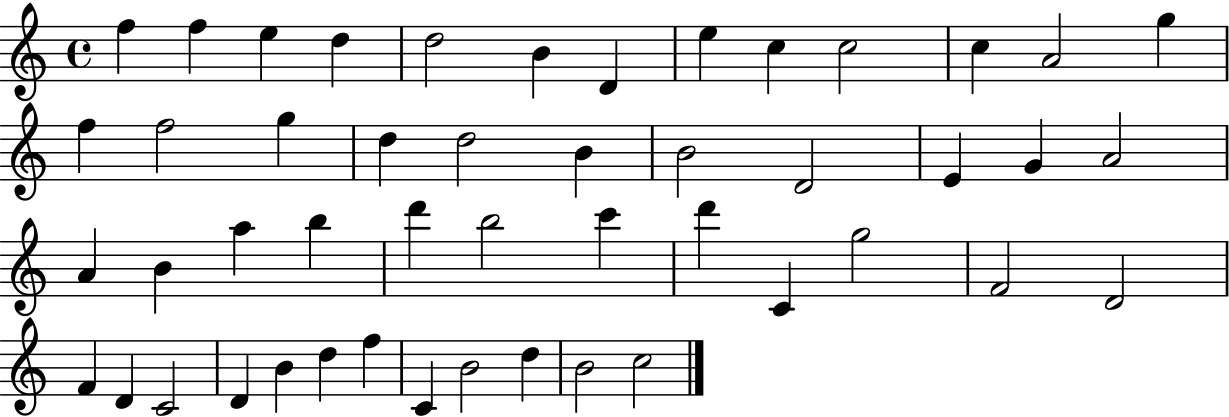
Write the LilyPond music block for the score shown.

{
  \clef treble
  \time 4/4
  \defaultTimeSignature
  \key c \major
  f''4 f''4 e''4 d''4 | d''2 b'4 d'4 | e''4 c''4 c''2 | c''4 a'2 g''4 | \break f''4 f''2 g''4 | d''4 d''2 b'4 | b'2 d'2 | e'4 g'4 a'2 | \break a'4 b'4 a''4 b''4 | d'''4 b''2 c'''4 | d'''4 c'4 g''2 | f'2 d'2 | \break f'4 d'4 c'2 | d'4 b'4 d''4 f''4 | c'4 b'2 d''4 | b'2 c''2 | \break \bar "|."
}